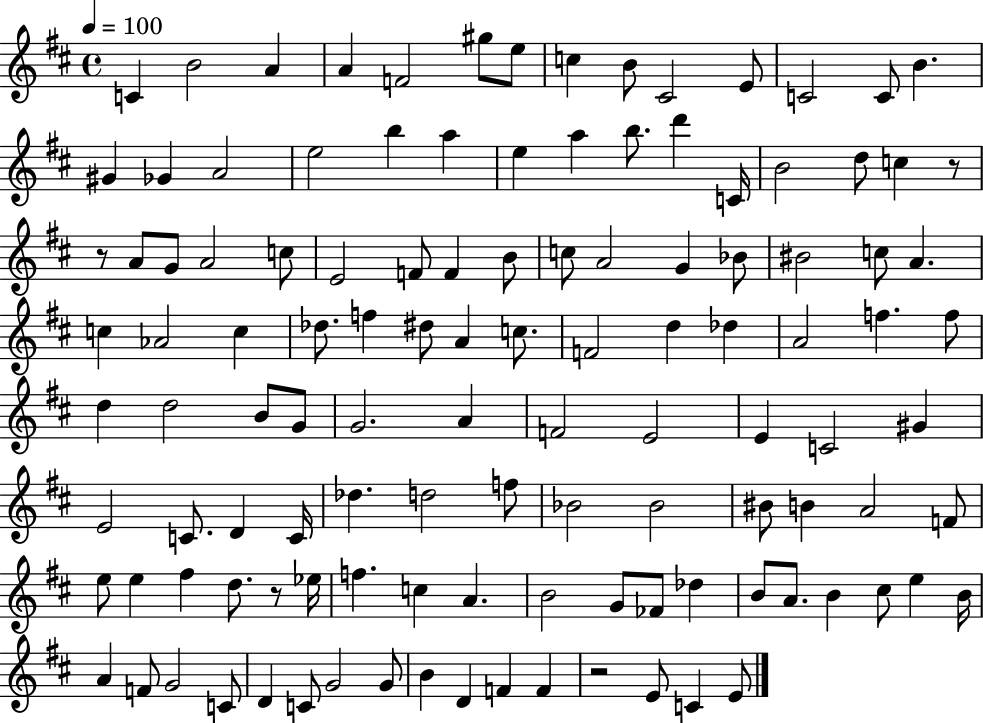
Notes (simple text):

C4/q B4/h A4/q A4/q F4/h G#5/e E5/e C5/q B4/e C#4/h E4/e C4/h C4/e B4/q. G#4/q Gb4/q A4/h E5/h B5/q A5/q E5/q A5/q B5/e. D6/q C4/s B4/h D5/e C5/q R/e R/e A4/e G4/e A4/h C5/e E4/h F4/e F4/q B4/e C5/e A4/h G4/q Bb4/e B#4/h C5/e A4/q. C5/q Ab4/h C5/q Db5/e. F5/q D#5/e A4/q C5/e. F4/h D5/q Db5/q A4/h F5/q. F5/e D5/q D5/h B4/e G4/e G4/h. A4/q F4/h E4/h E4/q C4/h G#4/q E4/h C4/e. D4/q C4/s Db5/q. D5/h F5/e Bb4/h Bb4/h B#4/e B4/q A4/h F4/e E5/e E5/q F#5/q D5/e. R/e Eb5/s F5/q. C5/q A4/q. B4/h G4/e Fb4/e Db5/q B4/e A4/e. B4/q C#5/e E5/q B4/s A4/q F4/e G4/h C4/e D4/q C4/e G4/h G4/e B4/q D4/q F4/q F4/q R/h E4/e C4/q E4/e